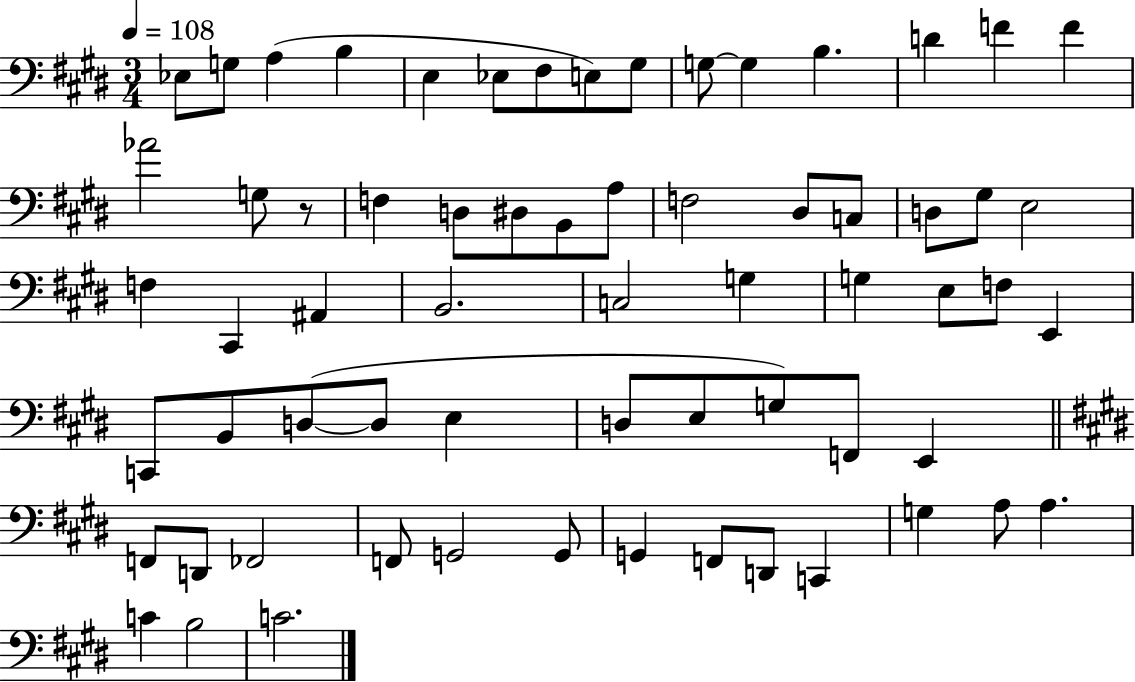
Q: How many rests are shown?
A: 1